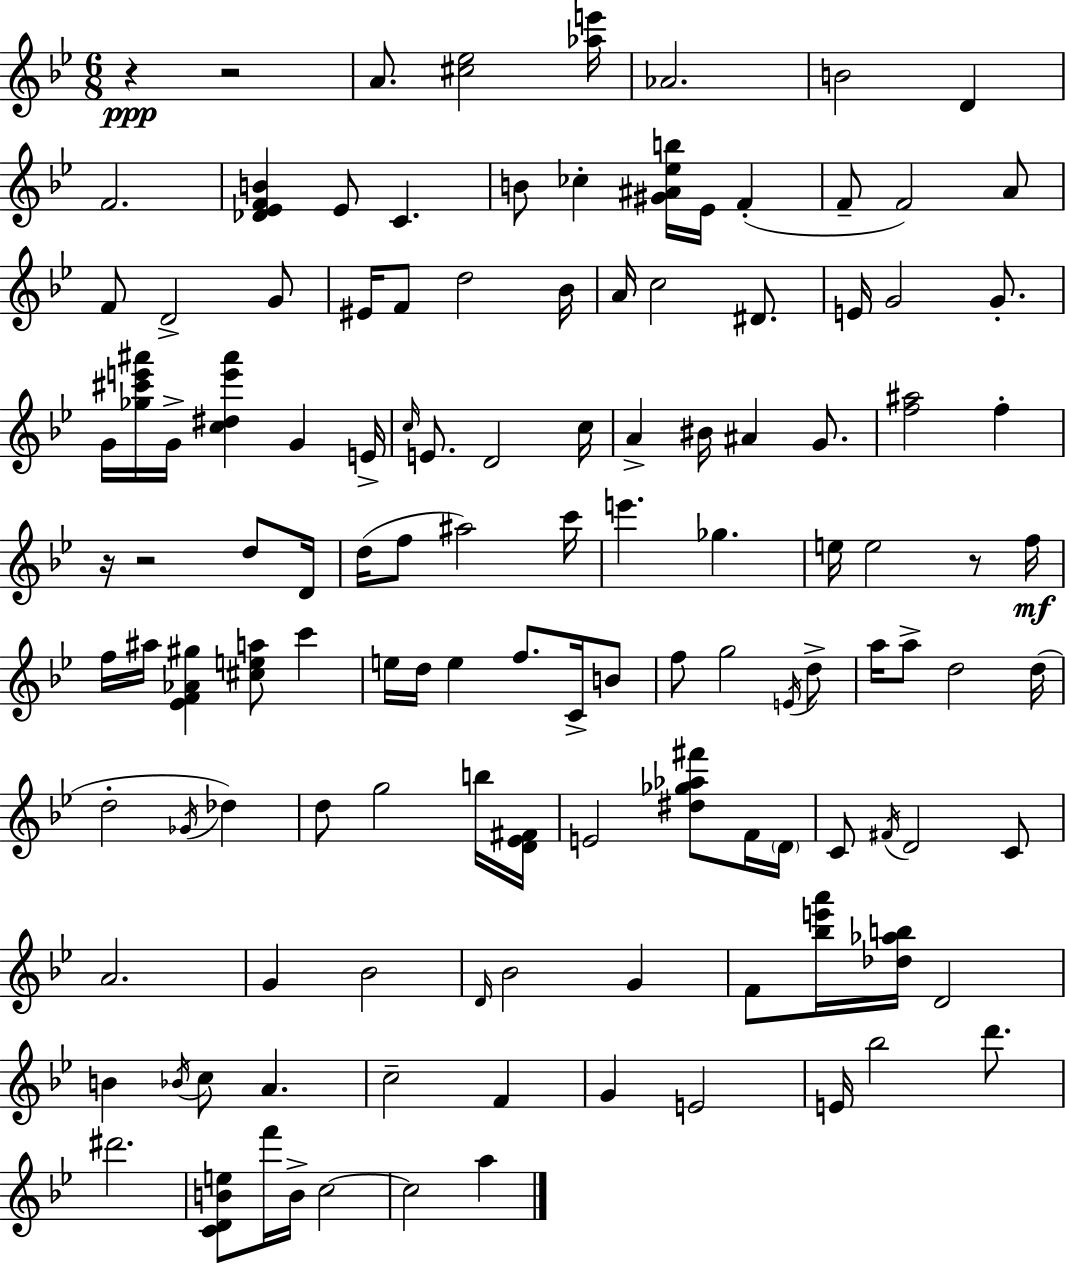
R/q R/h A4/e. [C#5,Eb5]/h [Ab5,E6]/s Ab4/h. B4/h D4/q F4/h. [Db4,Eb4,F4,B4]/q Eb4/e C4/q. B4/e Cb5/q [G#4,A#4,Eb5,B5]/s Eb4/s F4/q F4/e F4/h A4/e F4/e D4/h G4/e E#4/s F4/e D5/h Bb4/s A4/s C5/h D#4/e. E4/s G4/h G4/e. G4/s [Gb5,C#6,E6,A#6]/s G4/s [C5,D#5,E6,A#6]/q G4/q E4/s {C5/s} E4/e. D4/h C5/s A4/q B#4/s A#4/q G4/e. [F5,A#5]/h F5/q R/s R/h D5/e D4/s D5/s F5/e A#5/h C6/s E6/q. Gb5/q. E5/s E5/h R/e F5/s F5/s A#5/s [Eb4,F4,Ab4,G#5]/q [C#5,E5,A5]/e C6/q E5/s D5/s E5/q F5/e. C4/s B4/e F5/e G5/h {E4/s} D5/e A5/s A5/e D5/h D5/s D5/h {Gb4/s} Db5/q D5/e G5/h B5/s [D4,Eb4,F#4]/s E4/h [D#5,Gb5,Ab5,F#6]/e F4/s D4/s C4/e {F#4/s} D4/h C4/e A4/h. G4/q Bb4/h {D4/s} Bb4/h G4/q F4/e [Bb5,E6,A6]/s [Db5,Ab5,B5]/s D4/h B4/q {Bb4/s} C5/e A4/q. C5/h F4/q G4/q E4/h E4/s Bb5/h D6/e. D#6/h. [C4,D4,B4,E5]/e F6/s B4/s C5/h C5/h A5/q